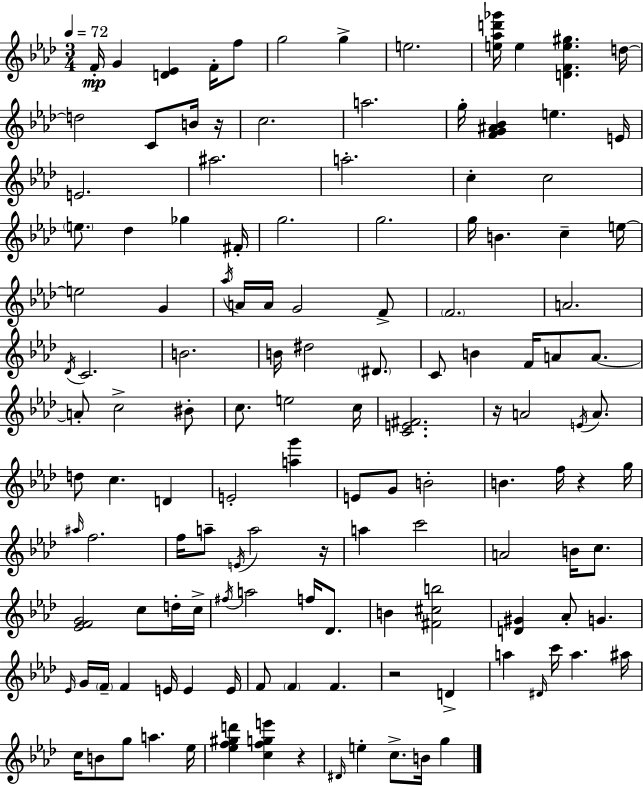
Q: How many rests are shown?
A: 6